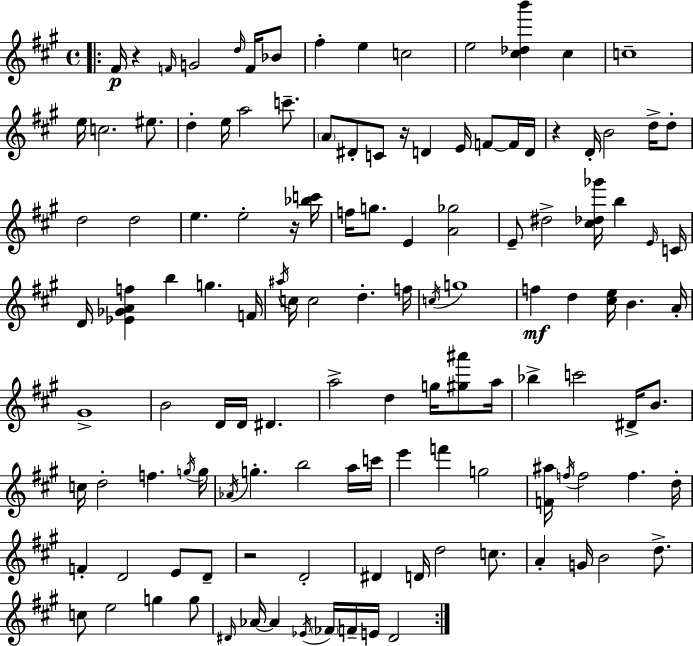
F#4/s R/q {F4/s} G4/h {D5/s} F4/s Bb4/e F#5/q E5/q C5/h E5/h [C#5,Db5,B6]/q C#5/q C5/w E5/s C5/h. E#5/e. D5/q E5/s A5/h C6/e. A4/e D#4/e C4/e R/s D4/q E4/s F4/e F4/s D4/s R/q D4/s B4/h D5/s D5/e D5/h D5/h E5/q. E5/h R/s [Bb5,C6]/s F5/s G5/e. E4/q [A4,Gb5]/h E4/e D#5/h [C#5,Db5,Gb6]/s B5/q {E4/s} C4/s D4/s [Eb4,Gb4,A4,F5]/q B5/q G5/q. F4/s {A#5/s} C5/s C5/h D5/q. F5/s {C5/s} G5/w F5/q D5/q [C#5,E5]/s B4/q. A4/s G#4/w B4/h D4/s D4/s D#4/q. A5/h D5/q G5/s [G#5,A#6]/e A5/s Bb5/q C6/h D#4/s B4/e. C5/s D5/h F5/q. {G5/s} G5/s {Ab4/s} G5/q. B5/h A5/s C6/s E6/q F6/q G5/h [F4,A#5]/s {F5/s} F5/h F5/q. D5/s F4/q D4/h E4/e D4/e R/h D4/h D#4/q D4/s D5/h C5/e. A4/q G4/s B4/h D5/e. C5/e E5/h G5/q G5/e {D#4/s} Ab4/s Ab4/q {Eb4/s} Fb4/s F4/s E4/s D#4/h